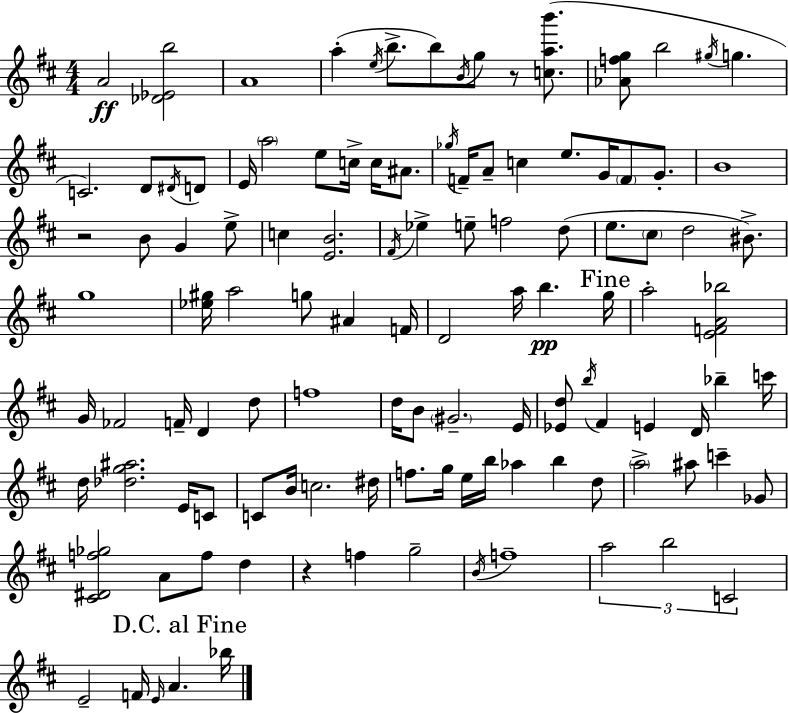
A4/h [Db4,Eb4,B5]/h A4/w A5/q {E5/s} B5/e. B5/e {B4/s} G5/e R/e [C5,A5,B6]/e. [Ab4,F5,G5]/e B5/h {G#5/s} G5/q. C4/h. D4/e {D#4/s} D4/e E4/s A5/h E5/e C5/s C5/s A#4/e. {Gb5/s} F4/s A4/e C5/q E5/e. G4/s F4/e G4/e. B4/w R/h B4/e G4/q E5/e C5/q [E4,B4]/h. {F#4/s} Eb5/q E5/e F5/h D5/e E5/e. C#5/e D5/h B#4/e. G5/w [Eb5,G#5]/s A5/h G5/e A#4/q F4/s D4/h A5/s B5/q. G5/s A5/h [E4,F4,A4,Bb5]/h G4/s Fb4/h F4/s D4/q D5/e F5/w D5/s B4/e G#4/h. E4/s [Eb4,D5]/e {B5/s} F#4/q E4/q D4/s Bb5/q C6/s D5/s [Db5,G5,A#5]/h. E4/s C4/e C4/e B4/s C5/h. D#5/s F5/e. G5/s E5/s B5/s Ab5/q B5/q D5/e A5/h A#5/e C6/q Gb4/e [C#4,D#4,F5,Gb5]/h A4/e F5/e D5/q R/q F5/q G5/h {B4/s} F5/w 3(A5/h B5/h C4/h) E4/h F4/s {E4/s} A4/q. Bb5/s